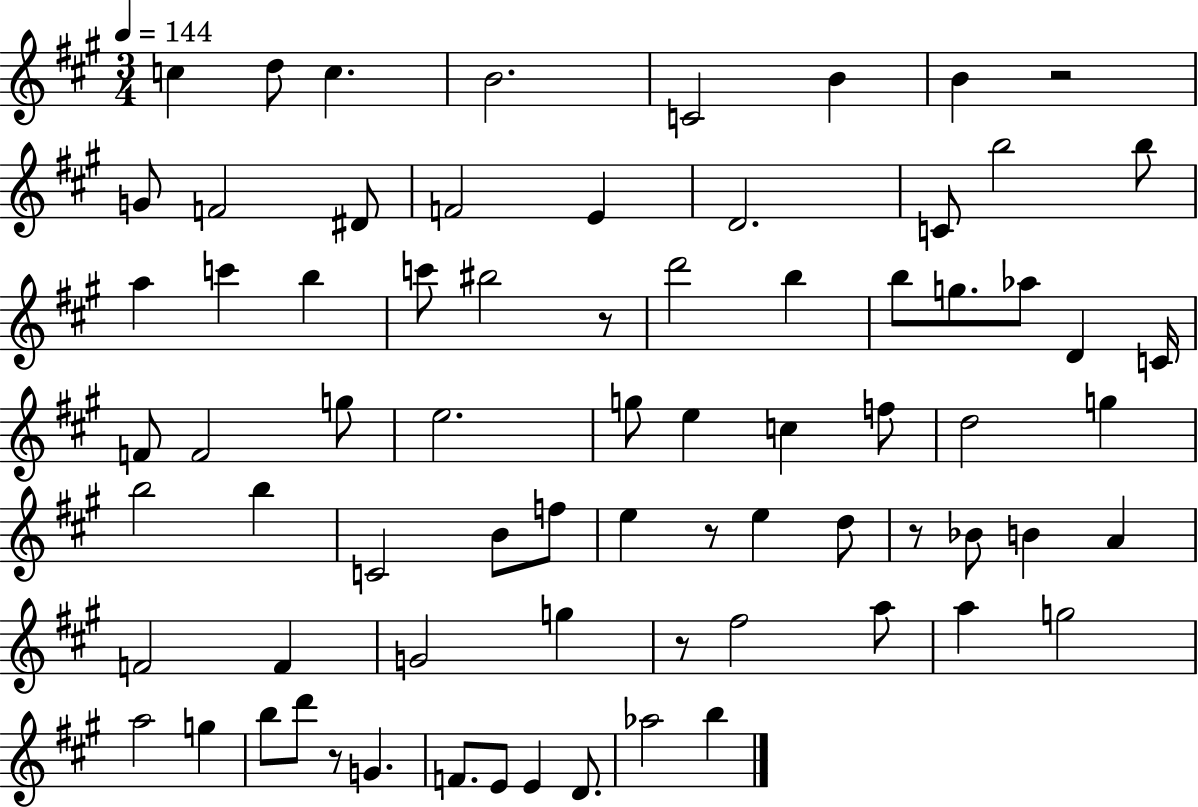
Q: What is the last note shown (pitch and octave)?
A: B5